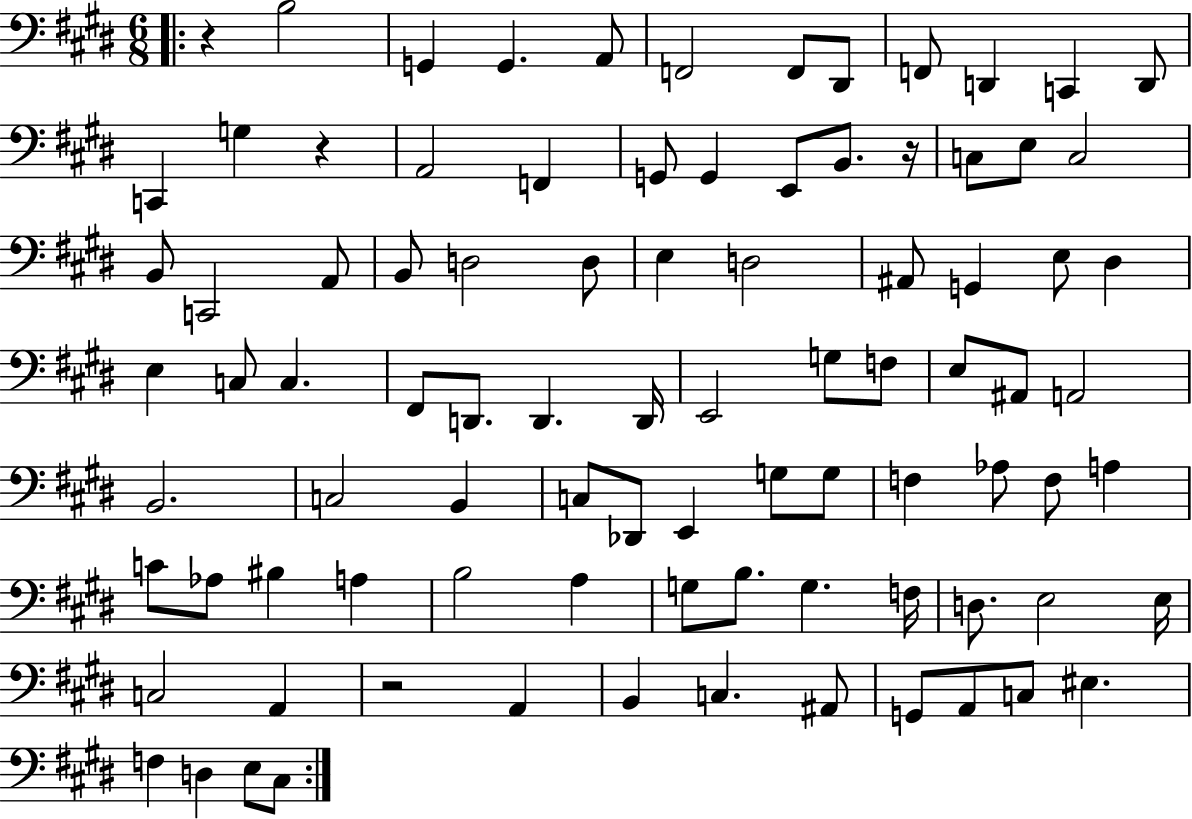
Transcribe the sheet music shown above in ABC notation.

X:1
T:
M:6/8
L:1/8
K:E clef=bass
|: z2 B,4 | =G,,2 =G,,3 A,, | =F,,4 =F,, D,, | =F,, =D,,2 =C,,2 =D,, |
=C,,2 =G,2 z2 | A,,4 =F,,2 | =G,, =G,,2 E,, B,,3/2 z/2 | =C, E, =C,4 |
B,, =C,,4 A,, | B,, =D,4 =D, | E,2 =D,4 | ^A,, =G,,2 E, D,2 |
E,2 =C, =C,3 | F,, =D,,3/2 =D,,3 =D,,/2 | E,,4 =G, =F, | E, ^A,, =A,,4 |
B,,6 | =C,4 B,,2 | =C, _D,, E,,2 =G, =G, | =F,2 _A, =F, =A,2 |
=C _A, ^B,2 =A,2 | B,4 A,2 | =G, B,3/2 =G,3 =F,/2 | =D,3/2 E,4 E,/2 |
=C,4 A,,2 | z4 A,,2 | B,,2 =C,3 ^A,, | =G,, A,, =C, ^E,3 |
=F,2 =D,2 E, C, :|